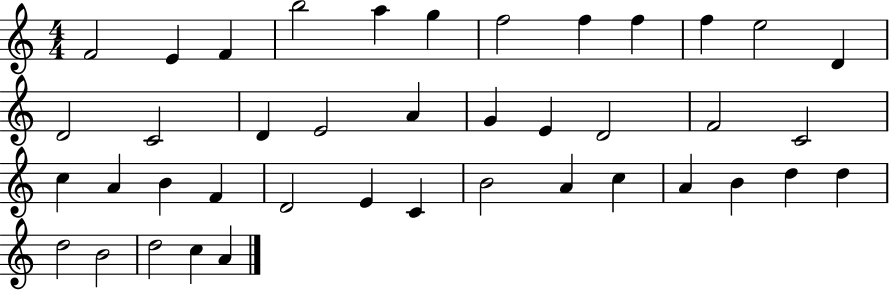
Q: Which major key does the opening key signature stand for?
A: C major